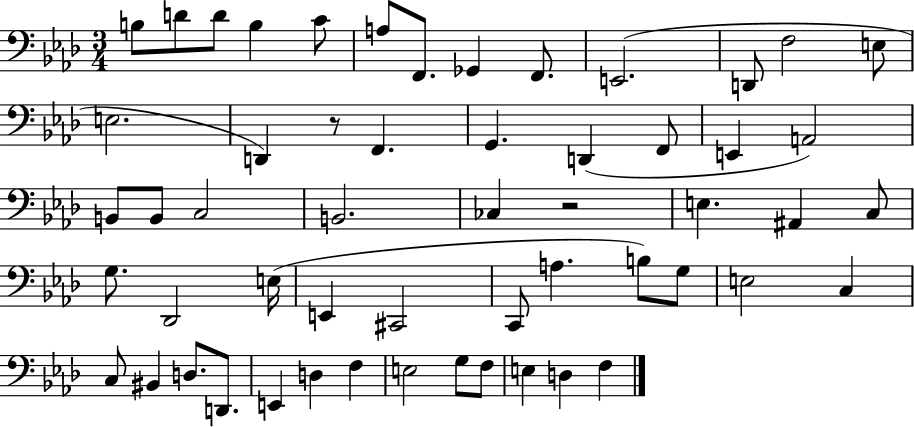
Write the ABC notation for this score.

X:1
T:
M:3/4
L:1/8
K:Ab clef=bass
=B, =D =D =B,2 C | =A, F,,3/2 _G,,2 F,,3/2 | (=E,,6 | =D,, F,4 =E, |
=E,6 | =D,,2) z F,,3 | G,,3 (=D,,2 F,, | =E,,2 =A,,4) |
=B,, =B,, C,4 | =B,,6 | _C,2 z4 | =E,3 ^A,,2 C, |
G,3/2 D,,4 (=E,/2 | =E,,2 ^C,,4 | C,, =A,3 =B,) G, | =E,4 C,2 |
C, ^B,,2 =D,3/2 =D,,3/2 | =E,,2 =D,2 F,2 | =E,4 G, F, | =E,2 =D,2 F,2 |]